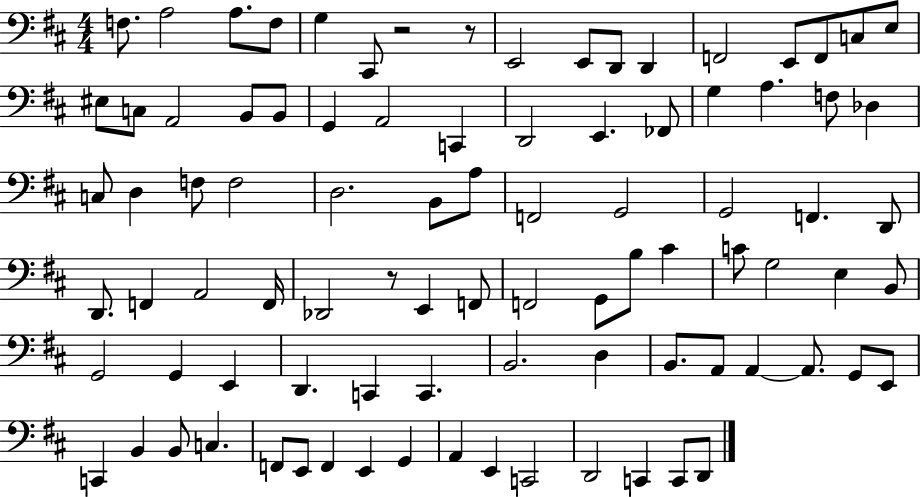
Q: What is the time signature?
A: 4/4